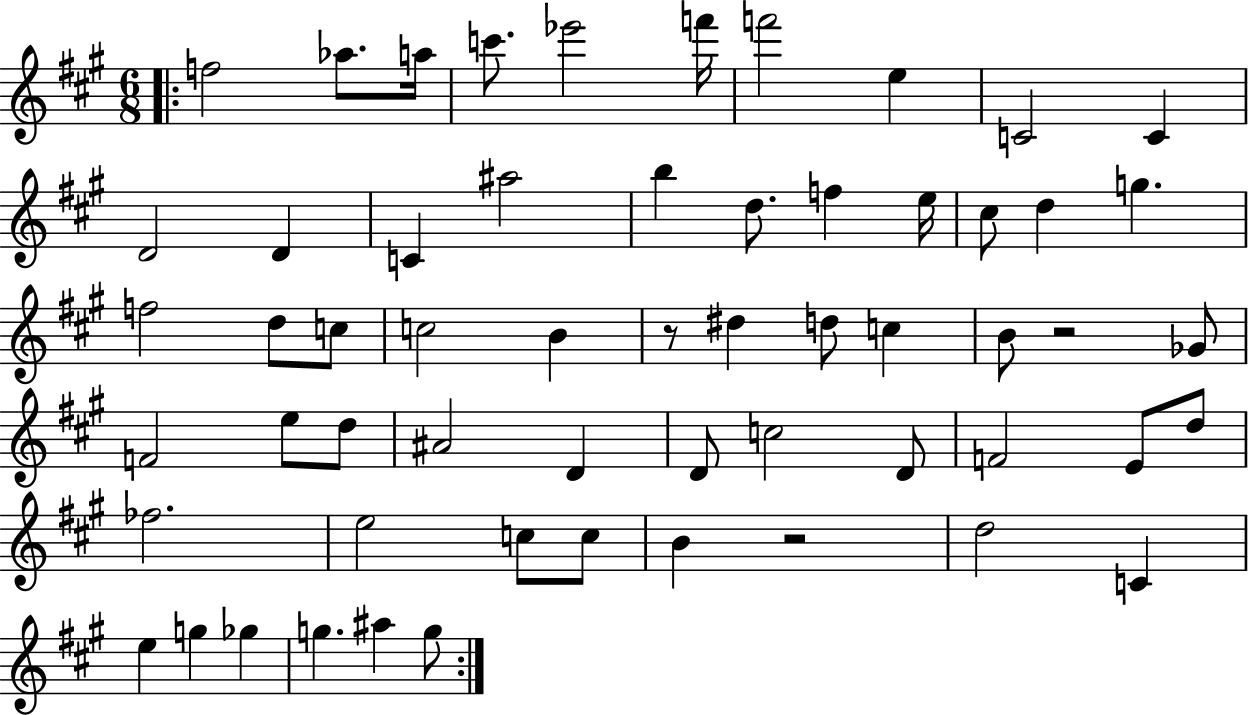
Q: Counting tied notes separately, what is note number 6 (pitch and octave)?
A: F6